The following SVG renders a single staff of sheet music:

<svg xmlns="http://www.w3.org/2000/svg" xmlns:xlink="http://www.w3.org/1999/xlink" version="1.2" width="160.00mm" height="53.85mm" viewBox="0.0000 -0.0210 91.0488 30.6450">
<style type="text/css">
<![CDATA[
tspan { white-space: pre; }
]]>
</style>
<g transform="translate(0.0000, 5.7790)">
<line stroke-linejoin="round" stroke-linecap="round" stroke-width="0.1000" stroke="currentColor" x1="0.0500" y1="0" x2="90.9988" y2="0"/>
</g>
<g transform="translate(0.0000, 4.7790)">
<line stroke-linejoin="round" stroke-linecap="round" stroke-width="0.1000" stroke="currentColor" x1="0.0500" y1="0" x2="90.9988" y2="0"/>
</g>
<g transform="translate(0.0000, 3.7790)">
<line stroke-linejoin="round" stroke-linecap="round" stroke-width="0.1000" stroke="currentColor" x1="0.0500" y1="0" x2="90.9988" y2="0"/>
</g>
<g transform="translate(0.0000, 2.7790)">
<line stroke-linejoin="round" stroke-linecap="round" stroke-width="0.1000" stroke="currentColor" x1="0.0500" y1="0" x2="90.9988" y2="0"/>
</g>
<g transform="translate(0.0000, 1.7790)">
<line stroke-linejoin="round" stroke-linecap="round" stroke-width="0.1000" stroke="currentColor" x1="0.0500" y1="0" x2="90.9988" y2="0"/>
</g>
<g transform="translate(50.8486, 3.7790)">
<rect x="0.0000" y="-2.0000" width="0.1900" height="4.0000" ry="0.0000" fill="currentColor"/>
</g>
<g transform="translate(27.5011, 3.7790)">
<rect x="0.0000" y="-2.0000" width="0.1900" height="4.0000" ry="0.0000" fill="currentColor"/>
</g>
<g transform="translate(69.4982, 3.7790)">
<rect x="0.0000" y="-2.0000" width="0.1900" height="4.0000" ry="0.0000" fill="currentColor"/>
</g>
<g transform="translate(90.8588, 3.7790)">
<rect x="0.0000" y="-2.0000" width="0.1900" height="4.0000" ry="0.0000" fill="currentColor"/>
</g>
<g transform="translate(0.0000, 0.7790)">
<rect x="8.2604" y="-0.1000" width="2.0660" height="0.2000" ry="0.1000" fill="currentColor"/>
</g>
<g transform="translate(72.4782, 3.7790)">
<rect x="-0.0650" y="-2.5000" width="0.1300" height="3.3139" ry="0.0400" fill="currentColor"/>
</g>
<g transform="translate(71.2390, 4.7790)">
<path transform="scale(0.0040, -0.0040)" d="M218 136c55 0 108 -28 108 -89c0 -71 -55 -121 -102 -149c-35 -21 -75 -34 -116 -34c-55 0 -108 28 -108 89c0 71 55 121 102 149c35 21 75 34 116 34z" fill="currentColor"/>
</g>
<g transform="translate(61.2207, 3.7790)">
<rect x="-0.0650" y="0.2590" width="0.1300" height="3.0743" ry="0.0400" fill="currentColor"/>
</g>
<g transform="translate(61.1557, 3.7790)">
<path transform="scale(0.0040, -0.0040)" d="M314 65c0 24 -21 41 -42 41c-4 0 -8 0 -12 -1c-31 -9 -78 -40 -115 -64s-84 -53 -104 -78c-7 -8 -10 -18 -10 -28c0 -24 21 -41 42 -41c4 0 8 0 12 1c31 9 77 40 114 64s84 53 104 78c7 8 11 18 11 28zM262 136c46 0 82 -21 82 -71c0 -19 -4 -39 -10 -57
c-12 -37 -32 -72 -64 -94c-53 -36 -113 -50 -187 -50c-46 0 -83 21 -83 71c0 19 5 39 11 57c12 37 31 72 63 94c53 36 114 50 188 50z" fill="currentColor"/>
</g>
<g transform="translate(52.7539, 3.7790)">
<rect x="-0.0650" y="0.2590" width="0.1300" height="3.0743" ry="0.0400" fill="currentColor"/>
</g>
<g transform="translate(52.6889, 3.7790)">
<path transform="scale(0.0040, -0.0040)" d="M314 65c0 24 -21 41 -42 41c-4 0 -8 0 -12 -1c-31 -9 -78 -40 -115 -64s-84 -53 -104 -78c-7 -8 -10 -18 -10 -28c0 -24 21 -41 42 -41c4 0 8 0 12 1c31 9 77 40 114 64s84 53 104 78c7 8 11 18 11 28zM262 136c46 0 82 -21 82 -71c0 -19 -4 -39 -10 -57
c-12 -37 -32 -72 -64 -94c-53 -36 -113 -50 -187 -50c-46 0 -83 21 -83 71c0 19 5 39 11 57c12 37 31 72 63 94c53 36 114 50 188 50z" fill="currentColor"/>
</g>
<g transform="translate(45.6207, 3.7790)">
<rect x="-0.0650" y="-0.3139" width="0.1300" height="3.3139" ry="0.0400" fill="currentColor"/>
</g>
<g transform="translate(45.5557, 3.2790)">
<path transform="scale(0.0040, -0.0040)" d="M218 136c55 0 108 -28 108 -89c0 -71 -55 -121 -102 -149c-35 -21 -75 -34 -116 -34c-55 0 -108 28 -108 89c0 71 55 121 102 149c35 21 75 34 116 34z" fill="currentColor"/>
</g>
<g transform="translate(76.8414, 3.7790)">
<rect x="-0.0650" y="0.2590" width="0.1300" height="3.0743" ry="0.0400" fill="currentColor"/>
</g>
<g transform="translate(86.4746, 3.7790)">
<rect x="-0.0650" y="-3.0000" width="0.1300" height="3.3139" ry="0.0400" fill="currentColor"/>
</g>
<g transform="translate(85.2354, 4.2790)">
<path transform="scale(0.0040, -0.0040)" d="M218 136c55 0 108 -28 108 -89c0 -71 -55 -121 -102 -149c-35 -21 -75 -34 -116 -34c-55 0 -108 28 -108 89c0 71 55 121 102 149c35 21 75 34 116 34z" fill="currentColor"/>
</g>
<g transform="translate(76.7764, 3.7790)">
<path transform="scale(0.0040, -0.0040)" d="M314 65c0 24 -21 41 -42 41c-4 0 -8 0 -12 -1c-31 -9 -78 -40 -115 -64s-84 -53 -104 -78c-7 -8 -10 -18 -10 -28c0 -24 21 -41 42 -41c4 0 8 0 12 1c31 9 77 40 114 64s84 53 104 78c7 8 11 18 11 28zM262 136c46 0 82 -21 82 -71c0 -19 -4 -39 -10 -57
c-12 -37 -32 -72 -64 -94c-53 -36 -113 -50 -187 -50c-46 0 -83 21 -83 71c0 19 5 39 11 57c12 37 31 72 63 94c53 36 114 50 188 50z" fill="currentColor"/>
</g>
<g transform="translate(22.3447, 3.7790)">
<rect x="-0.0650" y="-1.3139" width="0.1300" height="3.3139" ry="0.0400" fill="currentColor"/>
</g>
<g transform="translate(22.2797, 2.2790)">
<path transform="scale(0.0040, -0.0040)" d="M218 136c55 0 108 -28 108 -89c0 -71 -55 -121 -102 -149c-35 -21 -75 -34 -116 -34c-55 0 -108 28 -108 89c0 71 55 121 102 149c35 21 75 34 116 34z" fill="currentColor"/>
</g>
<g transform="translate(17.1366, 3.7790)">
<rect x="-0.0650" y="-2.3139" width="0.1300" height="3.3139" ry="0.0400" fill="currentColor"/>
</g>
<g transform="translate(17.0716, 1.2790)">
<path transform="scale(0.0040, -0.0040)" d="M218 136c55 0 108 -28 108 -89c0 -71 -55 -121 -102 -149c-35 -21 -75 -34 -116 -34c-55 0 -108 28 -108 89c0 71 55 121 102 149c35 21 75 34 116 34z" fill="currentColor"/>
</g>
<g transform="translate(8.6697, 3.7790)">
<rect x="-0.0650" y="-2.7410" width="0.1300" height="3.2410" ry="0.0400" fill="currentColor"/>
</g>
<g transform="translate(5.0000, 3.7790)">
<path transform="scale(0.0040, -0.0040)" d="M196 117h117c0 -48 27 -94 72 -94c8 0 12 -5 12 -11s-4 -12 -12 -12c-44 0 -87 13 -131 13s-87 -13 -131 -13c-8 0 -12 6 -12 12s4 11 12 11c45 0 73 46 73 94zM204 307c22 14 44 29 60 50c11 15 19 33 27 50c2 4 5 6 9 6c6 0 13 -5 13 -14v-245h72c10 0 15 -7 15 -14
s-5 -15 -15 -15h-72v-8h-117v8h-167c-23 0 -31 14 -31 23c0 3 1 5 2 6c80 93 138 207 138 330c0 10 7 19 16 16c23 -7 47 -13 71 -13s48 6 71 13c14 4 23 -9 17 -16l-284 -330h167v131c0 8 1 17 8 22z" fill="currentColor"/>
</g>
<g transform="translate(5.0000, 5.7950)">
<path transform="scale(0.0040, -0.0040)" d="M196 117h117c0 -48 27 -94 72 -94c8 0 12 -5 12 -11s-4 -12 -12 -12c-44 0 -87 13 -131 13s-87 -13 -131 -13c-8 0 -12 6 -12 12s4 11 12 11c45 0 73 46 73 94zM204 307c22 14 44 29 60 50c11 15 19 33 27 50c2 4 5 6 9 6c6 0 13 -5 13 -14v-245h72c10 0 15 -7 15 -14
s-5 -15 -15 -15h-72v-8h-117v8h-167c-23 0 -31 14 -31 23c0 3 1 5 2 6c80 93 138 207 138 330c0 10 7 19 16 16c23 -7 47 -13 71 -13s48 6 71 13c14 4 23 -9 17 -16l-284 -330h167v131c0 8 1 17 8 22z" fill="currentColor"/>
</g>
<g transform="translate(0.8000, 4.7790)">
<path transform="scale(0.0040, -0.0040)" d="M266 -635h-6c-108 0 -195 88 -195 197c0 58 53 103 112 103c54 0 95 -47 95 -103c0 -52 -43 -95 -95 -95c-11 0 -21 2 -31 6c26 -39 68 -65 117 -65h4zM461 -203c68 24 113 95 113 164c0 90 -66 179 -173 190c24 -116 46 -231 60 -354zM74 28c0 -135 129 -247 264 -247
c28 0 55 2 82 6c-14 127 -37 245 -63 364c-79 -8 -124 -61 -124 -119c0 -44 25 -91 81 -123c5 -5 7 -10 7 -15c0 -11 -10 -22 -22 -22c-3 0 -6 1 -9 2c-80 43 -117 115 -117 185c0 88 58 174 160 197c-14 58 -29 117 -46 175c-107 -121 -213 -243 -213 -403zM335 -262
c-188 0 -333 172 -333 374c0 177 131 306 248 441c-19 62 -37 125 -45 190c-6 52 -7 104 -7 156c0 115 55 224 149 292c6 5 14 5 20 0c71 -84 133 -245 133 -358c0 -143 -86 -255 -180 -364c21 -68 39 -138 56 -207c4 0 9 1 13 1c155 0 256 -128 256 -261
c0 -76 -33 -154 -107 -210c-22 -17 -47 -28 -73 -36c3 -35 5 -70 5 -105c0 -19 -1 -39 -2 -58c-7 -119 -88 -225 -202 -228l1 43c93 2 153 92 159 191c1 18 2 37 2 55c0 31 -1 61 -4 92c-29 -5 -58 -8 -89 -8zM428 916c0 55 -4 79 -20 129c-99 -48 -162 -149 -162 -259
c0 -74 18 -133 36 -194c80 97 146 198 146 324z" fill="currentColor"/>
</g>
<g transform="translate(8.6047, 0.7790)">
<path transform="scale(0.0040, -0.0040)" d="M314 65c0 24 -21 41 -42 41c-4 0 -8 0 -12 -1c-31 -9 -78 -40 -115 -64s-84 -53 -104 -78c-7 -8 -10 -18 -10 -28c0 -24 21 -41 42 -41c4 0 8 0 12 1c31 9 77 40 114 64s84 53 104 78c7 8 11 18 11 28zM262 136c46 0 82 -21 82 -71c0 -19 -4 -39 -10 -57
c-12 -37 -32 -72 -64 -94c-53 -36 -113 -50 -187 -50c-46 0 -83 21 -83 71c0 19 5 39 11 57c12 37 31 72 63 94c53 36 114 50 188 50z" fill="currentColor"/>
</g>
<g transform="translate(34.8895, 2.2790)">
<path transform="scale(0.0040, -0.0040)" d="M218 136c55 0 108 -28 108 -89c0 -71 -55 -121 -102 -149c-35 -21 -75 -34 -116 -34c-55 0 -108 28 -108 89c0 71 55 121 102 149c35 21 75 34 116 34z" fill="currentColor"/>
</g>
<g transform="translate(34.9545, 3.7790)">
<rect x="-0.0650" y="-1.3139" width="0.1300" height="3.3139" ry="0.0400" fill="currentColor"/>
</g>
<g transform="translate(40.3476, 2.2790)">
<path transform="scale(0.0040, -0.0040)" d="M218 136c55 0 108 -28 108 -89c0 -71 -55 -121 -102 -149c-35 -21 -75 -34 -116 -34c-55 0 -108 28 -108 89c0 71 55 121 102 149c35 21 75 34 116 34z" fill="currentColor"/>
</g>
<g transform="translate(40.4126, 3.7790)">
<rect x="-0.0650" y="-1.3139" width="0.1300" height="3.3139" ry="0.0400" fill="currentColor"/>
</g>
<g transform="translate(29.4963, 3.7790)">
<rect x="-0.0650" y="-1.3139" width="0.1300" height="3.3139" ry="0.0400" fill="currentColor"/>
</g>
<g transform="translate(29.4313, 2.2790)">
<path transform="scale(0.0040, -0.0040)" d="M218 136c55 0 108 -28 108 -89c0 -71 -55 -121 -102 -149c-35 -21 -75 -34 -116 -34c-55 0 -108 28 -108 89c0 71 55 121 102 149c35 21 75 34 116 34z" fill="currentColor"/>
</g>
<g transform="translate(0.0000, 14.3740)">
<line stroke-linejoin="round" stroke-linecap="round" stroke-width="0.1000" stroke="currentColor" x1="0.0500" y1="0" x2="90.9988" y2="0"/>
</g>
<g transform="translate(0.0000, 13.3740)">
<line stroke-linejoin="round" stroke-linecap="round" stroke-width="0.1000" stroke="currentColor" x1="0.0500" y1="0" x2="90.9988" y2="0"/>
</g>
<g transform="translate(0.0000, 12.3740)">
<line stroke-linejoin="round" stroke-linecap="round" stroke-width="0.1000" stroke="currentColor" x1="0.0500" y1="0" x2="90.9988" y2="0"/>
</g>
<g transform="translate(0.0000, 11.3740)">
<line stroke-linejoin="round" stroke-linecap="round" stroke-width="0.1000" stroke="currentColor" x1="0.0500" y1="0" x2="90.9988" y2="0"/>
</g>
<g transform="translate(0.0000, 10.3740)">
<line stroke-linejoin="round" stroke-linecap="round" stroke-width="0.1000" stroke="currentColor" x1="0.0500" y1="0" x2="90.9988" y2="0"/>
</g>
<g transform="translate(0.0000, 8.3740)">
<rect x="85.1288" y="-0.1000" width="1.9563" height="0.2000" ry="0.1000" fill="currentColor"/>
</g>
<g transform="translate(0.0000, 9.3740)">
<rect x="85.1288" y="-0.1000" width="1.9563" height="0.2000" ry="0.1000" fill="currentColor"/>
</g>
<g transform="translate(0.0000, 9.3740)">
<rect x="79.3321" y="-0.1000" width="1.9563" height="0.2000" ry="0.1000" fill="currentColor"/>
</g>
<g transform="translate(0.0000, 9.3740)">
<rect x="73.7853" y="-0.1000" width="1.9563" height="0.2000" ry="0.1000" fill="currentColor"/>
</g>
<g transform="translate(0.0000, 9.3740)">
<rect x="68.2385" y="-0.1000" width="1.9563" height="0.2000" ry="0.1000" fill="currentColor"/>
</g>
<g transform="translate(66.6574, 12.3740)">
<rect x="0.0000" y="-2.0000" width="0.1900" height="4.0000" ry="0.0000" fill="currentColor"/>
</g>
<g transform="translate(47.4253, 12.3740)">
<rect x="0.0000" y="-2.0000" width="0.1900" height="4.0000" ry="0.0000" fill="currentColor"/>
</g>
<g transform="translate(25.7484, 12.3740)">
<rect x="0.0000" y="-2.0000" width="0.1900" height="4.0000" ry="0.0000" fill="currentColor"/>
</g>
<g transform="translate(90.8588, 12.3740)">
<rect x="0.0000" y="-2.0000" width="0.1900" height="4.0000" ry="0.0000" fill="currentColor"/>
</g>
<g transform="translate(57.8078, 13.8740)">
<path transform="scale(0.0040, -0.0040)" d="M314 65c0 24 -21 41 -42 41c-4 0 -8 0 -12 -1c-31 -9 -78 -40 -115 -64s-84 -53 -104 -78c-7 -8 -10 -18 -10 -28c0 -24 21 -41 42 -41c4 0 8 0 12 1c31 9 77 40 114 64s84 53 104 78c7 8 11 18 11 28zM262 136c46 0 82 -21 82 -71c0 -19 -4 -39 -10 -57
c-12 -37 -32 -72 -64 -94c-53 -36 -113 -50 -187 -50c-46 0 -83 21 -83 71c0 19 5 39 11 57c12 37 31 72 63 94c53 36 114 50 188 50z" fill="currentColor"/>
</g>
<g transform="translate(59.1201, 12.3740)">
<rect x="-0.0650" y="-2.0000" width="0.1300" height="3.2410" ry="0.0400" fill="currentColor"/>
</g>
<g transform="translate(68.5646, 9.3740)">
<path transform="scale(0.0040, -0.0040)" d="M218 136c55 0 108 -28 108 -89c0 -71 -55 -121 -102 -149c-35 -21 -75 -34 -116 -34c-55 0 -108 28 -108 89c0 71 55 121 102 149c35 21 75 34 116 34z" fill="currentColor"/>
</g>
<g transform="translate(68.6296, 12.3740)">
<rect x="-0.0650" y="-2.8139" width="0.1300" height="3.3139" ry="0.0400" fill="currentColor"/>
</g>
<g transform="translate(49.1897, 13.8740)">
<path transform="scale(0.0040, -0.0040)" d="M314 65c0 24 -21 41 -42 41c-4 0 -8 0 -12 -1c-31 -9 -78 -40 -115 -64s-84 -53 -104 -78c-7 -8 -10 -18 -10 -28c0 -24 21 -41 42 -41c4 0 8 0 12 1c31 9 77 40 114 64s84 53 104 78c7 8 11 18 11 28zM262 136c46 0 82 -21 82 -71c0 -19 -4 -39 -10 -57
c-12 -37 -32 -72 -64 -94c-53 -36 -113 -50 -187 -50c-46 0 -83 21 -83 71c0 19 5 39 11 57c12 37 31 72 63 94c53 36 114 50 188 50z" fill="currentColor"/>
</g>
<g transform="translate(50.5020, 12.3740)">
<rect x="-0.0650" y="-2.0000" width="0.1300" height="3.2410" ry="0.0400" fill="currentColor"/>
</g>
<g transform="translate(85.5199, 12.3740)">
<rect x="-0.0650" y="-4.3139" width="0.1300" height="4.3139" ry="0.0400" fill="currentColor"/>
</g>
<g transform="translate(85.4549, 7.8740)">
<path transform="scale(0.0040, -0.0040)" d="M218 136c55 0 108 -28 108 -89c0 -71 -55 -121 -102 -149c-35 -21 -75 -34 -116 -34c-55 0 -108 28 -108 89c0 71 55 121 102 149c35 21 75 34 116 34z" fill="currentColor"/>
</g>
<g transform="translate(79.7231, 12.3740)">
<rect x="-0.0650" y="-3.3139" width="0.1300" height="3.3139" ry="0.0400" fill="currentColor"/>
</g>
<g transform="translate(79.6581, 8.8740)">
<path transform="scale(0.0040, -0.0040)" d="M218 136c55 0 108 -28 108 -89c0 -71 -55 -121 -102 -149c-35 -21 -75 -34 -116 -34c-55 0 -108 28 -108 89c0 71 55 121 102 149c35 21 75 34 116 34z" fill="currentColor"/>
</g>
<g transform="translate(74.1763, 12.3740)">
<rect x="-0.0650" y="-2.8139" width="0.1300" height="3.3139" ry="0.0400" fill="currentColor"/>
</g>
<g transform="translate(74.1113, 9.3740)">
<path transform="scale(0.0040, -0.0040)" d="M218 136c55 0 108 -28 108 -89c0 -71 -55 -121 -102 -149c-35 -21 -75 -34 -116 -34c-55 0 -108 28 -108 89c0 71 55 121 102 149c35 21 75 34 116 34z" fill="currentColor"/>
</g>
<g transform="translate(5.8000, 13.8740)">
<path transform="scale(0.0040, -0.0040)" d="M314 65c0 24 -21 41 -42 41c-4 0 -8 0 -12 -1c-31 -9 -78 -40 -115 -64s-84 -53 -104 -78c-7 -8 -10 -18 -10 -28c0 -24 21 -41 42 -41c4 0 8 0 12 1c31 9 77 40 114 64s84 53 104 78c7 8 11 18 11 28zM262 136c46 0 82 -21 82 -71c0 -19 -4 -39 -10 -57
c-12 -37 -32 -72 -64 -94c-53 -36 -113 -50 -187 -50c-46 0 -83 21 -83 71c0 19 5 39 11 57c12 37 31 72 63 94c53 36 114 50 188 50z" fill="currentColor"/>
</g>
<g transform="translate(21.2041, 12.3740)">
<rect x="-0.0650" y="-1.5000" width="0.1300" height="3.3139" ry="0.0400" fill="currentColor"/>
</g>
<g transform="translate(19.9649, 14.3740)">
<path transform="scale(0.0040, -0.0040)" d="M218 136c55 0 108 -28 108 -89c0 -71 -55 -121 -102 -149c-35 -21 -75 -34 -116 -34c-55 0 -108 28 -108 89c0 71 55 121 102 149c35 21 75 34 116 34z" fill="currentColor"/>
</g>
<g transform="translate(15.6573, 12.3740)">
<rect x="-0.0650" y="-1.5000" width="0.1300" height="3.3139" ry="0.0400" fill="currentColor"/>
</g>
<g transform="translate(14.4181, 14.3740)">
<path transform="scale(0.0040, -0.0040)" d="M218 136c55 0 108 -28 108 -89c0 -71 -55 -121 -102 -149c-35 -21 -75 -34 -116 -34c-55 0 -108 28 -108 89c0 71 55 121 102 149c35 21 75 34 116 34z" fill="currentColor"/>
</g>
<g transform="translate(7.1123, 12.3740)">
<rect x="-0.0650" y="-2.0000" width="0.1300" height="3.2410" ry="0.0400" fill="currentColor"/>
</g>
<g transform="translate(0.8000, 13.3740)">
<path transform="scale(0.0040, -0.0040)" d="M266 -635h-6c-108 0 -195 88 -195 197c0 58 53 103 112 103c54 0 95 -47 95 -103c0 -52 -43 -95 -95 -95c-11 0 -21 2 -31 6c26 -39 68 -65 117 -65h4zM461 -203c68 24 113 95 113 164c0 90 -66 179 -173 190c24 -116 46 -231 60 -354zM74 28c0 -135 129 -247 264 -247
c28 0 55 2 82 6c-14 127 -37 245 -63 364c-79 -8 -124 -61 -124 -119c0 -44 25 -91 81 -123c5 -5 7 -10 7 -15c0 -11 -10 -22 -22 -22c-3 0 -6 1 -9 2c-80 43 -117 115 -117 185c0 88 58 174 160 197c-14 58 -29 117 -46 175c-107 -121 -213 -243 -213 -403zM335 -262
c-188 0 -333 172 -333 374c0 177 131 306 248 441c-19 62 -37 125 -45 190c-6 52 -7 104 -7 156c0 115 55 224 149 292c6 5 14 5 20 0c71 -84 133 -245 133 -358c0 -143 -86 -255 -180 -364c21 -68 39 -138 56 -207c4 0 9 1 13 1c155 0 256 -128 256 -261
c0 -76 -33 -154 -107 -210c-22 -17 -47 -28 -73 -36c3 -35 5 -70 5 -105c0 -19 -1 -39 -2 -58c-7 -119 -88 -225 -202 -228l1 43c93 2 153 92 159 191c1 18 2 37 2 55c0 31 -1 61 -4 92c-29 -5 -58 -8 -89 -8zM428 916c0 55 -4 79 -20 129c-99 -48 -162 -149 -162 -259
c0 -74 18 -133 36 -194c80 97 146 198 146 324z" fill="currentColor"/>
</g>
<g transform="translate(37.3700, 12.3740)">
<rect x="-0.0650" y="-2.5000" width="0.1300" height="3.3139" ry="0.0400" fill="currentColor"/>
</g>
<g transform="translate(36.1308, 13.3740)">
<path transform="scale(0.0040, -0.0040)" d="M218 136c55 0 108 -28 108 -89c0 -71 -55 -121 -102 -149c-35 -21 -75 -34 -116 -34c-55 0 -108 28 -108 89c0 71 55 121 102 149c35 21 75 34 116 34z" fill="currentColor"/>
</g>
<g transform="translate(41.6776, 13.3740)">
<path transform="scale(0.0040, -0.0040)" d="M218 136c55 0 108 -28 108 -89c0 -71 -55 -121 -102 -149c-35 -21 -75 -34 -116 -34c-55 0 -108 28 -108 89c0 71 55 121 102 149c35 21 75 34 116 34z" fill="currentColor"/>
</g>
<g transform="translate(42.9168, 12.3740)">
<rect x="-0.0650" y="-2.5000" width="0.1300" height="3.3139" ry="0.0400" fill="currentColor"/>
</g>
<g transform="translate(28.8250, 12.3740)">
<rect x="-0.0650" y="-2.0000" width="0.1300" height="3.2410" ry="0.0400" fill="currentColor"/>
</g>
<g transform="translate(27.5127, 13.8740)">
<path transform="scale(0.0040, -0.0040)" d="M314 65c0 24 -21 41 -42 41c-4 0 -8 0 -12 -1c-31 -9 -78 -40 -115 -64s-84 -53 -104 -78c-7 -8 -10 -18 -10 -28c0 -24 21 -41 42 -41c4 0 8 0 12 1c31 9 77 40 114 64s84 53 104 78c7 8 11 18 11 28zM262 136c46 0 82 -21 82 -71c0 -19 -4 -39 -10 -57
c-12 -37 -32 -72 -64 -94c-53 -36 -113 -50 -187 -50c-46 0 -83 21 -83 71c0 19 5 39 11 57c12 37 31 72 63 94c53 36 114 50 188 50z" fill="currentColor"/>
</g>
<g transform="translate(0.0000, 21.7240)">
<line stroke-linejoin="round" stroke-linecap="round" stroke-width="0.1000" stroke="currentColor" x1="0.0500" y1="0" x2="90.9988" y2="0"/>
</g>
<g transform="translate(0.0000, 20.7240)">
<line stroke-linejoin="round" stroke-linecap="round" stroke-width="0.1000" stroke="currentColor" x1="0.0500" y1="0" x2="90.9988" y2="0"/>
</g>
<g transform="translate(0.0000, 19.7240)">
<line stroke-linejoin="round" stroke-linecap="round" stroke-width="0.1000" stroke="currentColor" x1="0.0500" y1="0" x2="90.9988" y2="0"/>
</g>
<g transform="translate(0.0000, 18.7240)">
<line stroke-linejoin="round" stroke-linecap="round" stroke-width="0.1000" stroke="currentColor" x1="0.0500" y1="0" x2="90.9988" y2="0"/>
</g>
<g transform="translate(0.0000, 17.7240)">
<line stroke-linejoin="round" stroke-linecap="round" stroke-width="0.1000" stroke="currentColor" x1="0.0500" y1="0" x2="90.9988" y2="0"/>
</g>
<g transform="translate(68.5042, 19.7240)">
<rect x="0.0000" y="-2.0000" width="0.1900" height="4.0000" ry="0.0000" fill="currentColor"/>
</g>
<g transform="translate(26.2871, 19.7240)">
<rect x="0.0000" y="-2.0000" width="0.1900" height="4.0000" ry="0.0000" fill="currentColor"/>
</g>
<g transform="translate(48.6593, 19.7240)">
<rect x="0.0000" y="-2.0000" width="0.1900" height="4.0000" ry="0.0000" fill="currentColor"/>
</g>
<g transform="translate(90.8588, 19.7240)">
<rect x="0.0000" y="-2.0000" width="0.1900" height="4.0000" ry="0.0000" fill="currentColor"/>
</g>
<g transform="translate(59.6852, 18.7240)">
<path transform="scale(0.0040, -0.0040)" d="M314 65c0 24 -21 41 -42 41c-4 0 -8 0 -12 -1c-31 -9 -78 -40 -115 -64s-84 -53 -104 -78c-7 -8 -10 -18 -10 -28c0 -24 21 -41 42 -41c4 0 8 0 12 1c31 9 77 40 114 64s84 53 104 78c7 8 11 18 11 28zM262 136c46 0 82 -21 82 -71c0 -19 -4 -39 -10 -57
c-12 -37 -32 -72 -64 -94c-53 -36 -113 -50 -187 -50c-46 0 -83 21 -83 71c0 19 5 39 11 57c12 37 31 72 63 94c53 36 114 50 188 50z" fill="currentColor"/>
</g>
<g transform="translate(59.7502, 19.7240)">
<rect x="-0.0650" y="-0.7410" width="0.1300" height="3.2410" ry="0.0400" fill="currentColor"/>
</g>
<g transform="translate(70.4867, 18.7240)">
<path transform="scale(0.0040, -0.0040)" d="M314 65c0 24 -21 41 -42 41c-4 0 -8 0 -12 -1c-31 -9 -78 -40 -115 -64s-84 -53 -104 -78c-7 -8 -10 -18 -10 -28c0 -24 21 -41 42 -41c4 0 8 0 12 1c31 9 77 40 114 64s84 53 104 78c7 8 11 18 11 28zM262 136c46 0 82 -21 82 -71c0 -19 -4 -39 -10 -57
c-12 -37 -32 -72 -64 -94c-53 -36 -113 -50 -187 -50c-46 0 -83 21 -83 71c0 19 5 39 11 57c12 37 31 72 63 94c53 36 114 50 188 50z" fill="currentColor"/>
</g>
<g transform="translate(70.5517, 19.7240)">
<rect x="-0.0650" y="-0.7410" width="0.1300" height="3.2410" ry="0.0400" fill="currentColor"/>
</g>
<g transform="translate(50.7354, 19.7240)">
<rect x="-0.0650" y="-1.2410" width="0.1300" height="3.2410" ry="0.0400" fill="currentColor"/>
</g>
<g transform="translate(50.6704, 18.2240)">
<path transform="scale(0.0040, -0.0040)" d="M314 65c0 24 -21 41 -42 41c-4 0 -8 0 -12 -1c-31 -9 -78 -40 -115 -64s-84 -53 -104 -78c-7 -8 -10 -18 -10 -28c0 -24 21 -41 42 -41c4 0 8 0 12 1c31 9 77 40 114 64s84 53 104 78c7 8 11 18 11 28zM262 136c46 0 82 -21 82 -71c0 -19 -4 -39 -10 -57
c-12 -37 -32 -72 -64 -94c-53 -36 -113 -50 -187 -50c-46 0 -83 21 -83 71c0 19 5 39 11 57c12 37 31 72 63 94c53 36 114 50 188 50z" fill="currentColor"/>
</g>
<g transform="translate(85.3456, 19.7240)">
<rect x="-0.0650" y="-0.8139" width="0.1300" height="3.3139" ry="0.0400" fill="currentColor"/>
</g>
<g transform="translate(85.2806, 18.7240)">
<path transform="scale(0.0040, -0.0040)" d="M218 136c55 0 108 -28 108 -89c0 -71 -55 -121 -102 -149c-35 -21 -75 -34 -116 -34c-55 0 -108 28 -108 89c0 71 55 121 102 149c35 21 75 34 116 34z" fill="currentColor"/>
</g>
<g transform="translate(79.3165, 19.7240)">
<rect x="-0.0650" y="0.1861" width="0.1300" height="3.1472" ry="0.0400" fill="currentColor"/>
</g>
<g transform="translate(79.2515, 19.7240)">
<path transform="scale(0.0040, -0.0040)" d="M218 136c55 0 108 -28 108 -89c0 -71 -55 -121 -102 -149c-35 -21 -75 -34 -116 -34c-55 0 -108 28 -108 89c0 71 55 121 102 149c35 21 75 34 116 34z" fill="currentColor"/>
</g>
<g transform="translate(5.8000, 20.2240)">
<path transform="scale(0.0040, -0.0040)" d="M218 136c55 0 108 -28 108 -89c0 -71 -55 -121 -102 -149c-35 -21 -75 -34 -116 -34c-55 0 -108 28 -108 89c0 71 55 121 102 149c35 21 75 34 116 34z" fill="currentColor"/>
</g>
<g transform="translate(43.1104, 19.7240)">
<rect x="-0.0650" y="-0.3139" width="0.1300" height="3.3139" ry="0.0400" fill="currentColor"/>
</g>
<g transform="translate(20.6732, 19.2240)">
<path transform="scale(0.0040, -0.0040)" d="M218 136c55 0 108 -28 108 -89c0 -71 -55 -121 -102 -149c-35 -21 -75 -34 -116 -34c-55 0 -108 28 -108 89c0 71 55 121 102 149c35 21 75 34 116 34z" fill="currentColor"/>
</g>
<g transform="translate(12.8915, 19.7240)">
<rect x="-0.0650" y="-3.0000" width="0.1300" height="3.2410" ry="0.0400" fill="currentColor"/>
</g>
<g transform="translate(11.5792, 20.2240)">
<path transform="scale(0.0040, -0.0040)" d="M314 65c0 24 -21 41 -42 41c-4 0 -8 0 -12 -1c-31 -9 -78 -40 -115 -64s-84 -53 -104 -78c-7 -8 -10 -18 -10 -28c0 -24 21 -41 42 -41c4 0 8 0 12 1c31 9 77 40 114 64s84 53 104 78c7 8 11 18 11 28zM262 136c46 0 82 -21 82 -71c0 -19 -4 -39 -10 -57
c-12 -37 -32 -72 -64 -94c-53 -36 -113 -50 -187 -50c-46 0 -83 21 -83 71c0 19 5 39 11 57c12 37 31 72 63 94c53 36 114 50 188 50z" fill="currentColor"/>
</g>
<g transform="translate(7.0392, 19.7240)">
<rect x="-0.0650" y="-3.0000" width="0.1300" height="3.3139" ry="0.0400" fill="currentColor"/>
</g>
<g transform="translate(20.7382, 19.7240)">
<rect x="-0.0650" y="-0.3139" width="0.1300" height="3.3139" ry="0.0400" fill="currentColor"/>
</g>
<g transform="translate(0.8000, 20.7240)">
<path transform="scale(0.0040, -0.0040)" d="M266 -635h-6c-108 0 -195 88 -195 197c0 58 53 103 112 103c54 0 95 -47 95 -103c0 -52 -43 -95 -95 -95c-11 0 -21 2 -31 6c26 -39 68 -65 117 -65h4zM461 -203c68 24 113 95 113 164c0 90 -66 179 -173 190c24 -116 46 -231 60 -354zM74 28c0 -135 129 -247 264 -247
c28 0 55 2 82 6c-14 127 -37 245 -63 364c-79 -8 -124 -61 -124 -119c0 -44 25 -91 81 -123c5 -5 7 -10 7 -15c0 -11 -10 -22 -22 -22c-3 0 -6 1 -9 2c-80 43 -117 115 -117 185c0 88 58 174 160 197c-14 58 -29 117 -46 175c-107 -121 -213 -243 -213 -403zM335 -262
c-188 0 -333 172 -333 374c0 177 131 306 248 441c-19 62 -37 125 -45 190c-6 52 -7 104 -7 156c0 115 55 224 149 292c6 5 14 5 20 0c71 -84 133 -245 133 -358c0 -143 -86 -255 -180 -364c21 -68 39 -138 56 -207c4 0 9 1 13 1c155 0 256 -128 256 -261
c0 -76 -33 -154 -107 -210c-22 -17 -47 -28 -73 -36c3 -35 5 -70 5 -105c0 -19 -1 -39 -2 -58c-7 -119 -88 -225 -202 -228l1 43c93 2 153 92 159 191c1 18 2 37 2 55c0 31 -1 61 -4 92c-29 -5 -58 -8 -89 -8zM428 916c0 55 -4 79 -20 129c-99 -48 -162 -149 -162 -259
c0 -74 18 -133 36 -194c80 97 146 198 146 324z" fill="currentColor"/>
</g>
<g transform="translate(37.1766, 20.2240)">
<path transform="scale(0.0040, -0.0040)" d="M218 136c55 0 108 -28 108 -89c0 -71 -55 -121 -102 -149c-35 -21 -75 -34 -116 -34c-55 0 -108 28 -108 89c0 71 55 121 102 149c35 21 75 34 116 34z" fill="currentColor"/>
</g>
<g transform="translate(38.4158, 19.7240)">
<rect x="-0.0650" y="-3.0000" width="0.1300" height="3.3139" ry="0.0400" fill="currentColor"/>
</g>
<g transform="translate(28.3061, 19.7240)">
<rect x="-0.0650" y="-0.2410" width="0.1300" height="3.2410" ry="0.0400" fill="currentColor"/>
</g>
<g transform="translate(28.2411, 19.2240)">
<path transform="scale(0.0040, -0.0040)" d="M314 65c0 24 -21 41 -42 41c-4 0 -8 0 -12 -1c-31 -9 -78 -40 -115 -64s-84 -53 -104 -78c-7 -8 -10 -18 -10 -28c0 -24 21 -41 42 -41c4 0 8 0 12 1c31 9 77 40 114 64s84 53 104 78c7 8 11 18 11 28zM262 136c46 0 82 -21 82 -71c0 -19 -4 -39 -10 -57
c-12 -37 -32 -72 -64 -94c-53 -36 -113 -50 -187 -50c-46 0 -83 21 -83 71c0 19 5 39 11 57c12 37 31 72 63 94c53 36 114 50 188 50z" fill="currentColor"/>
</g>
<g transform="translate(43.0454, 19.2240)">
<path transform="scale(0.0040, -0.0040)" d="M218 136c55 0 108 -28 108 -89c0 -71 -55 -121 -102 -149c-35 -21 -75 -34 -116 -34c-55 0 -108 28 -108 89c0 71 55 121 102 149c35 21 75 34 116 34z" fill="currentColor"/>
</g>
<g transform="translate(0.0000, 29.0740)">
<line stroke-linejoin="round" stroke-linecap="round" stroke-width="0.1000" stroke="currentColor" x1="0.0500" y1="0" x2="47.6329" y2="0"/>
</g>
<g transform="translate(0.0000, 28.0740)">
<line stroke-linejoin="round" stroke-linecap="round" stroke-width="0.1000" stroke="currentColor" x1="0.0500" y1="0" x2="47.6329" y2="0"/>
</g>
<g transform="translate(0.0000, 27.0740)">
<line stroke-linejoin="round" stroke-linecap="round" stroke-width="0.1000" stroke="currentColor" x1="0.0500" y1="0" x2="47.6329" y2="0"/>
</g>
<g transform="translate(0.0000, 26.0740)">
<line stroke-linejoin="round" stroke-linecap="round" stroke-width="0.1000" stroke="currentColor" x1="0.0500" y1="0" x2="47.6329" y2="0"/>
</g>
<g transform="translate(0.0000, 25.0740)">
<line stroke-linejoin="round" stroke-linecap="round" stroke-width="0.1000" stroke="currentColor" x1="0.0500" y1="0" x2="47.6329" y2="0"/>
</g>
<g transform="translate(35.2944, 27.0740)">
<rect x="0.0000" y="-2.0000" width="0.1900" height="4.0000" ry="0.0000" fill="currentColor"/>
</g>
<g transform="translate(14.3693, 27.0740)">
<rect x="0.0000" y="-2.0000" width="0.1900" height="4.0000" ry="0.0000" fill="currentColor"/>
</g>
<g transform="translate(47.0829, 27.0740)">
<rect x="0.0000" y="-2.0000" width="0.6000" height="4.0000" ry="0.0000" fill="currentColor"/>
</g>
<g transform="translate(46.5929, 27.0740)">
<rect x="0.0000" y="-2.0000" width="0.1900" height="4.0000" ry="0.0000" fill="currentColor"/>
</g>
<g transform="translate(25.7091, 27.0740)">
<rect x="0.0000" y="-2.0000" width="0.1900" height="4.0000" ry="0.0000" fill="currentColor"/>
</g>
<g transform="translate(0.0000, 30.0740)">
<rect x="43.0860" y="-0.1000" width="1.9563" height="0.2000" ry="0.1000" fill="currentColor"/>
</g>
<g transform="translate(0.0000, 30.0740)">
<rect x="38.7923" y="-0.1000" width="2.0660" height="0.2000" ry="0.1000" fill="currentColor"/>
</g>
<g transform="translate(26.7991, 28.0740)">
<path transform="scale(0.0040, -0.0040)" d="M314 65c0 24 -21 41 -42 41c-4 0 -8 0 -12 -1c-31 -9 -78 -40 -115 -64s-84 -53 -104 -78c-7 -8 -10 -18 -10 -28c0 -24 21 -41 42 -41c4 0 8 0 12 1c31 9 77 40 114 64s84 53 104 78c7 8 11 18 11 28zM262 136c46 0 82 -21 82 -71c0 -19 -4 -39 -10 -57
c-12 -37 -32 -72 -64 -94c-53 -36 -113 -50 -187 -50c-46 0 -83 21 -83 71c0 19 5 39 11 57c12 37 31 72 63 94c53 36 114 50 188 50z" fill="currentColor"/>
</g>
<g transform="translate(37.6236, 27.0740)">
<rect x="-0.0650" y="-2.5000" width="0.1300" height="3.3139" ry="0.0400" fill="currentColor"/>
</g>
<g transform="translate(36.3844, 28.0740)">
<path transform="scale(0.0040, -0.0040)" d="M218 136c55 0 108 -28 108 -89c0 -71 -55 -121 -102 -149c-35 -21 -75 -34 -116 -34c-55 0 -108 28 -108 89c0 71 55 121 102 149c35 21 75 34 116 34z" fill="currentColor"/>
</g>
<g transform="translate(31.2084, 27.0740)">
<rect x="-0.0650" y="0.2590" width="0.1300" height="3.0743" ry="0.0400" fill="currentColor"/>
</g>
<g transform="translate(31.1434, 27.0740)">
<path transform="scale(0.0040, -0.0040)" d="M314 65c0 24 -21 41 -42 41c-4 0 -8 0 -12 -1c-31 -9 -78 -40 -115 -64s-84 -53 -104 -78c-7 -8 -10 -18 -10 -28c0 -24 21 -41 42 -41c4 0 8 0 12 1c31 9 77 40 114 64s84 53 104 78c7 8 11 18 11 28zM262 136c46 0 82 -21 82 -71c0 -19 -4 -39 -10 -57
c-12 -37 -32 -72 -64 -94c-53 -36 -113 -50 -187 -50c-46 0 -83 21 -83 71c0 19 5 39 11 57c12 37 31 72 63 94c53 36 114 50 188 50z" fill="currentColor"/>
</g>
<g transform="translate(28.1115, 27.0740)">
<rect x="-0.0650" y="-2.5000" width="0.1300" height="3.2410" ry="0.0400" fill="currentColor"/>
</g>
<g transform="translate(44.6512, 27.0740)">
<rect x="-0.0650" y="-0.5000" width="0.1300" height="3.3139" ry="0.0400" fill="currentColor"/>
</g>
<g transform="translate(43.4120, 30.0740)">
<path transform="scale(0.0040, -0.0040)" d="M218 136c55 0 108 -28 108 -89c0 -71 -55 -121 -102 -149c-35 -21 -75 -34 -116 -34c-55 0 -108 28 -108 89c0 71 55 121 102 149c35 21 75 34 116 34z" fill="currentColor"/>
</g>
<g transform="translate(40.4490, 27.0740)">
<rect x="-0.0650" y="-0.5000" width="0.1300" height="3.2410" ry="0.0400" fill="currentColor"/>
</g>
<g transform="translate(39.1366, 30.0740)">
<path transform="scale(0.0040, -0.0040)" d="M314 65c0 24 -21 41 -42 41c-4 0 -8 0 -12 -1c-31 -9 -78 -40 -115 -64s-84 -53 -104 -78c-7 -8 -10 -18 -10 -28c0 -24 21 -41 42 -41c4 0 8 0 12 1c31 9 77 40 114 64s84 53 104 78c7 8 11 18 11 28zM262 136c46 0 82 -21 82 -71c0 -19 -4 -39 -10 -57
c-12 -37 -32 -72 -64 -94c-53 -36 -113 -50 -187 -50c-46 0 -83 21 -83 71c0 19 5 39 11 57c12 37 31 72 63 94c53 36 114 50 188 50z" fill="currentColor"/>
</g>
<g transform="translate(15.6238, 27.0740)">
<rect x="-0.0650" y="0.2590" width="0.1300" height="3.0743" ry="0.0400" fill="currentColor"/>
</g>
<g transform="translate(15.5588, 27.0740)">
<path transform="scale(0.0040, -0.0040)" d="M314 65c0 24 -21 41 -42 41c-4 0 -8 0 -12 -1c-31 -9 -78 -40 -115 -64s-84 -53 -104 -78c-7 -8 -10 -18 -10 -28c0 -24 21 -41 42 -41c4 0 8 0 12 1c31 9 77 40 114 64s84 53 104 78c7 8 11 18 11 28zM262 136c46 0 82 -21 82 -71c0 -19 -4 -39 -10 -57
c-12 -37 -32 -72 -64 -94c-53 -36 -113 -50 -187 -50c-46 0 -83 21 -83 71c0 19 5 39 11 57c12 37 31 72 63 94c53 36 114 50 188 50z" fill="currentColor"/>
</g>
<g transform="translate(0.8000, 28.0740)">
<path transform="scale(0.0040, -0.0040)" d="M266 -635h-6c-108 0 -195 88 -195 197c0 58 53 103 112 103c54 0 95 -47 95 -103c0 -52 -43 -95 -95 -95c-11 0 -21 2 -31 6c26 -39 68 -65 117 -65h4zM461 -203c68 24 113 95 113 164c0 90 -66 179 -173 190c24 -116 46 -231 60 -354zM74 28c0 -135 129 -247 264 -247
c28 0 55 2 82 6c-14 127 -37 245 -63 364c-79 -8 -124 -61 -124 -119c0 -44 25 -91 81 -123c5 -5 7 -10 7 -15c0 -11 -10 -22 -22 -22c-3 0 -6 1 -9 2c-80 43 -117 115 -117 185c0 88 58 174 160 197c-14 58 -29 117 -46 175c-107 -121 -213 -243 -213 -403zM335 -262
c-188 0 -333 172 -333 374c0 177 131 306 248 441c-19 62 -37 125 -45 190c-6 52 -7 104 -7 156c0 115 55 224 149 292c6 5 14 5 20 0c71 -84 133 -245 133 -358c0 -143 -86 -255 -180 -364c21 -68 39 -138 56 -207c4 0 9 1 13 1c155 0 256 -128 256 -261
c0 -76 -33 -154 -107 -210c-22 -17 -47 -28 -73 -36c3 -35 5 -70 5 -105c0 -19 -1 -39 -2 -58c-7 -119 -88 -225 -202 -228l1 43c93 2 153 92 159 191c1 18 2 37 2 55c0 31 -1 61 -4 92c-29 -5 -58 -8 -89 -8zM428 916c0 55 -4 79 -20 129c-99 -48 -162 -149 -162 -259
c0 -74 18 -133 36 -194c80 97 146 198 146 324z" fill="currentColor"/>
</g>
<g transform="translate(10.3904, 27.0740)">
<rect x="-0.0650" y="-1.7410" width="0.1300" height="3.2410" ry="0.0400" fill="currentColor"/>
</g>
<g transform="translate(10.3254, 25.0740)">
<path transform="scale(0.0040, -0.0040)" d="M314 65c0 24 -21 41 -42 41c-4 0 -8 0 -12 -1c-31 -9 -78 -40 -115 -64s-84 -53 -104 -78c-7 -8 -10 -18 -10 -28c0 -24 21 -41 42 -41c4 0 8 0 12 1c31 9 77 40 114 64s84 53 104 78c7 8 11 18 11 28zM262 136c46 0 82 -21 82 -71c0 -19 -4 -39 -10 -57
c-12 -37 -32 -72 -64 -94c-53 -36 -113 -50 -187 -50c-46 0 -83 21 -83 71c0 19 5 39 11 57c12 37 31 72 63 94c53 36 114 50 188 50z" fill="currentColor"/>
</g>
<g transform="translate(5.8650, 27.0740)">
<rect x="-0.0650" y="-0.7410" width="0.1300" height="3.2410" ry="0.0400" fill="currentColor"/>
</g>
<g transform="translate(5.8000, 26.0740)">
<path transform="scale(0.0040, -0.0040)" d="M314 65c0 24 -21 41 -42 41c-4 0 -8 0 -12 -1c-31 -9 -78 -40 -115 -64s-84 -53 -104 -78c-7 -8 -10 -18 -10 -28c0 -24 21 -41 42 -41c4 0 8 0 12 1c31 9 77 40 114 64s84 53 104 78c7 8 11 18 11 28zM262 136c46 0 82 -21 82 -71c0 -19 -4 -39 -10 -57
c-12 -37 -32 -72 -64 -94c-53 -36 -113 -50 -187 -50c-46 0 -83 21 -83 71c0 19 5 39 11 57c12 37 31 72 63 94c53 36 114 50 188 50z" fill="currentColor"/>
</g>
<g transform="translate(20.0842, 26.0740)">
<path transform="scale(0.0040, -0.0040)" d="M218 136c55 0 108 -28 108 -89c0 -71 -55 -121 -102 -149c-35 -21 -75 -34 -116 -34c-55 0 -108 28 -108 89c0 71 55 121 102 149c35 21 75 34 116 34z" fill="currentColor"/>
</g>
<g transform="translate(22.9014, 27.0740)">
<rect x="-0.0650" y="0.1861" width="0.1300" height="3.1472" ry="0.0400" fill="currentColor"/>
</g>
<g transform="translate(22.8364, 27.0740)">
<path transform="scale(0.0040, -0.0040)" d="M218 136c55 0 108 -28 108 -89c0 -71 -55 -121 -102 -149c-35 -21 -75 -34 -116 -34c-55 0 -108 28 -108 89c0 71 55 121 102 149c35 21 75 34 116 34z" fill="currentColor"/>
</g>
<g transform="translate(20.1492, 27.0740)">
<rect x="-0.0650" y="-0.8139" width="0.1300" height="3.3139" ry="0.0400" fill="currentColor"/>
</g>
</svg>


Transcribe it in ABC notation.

X:1
T:
M:4/4
L:1/8
K:C
a4 g2 e2 | e2 e2 e2 c2 | B4 B4 | G2 B4 A2 |
F4 E2 E2 | F4 G2 G2 | F4 F4 | a2 a2 b2 d'2 |
A2 A4 c2 | c4 A2 c2 | e4 d4 | d4 B2 d2 |
d4 f4 | B4 d2 B2 | G4 B4 | G2 C4 C2 |]